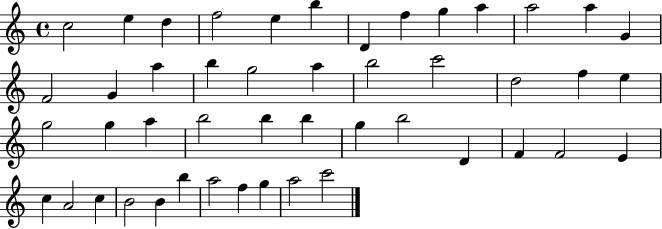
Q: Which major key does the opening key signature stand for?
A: C major